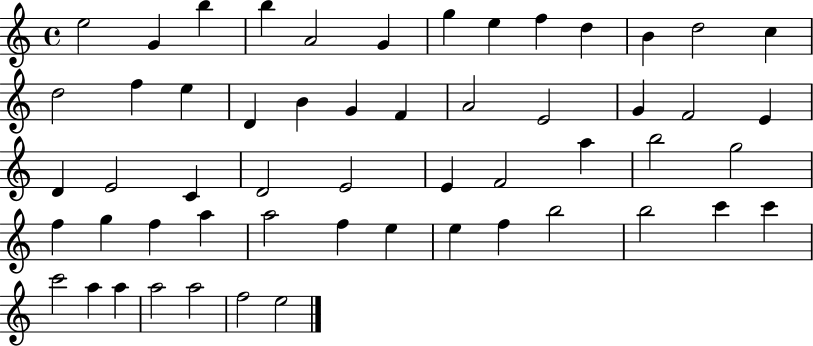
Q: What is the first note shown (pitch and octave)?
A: E5